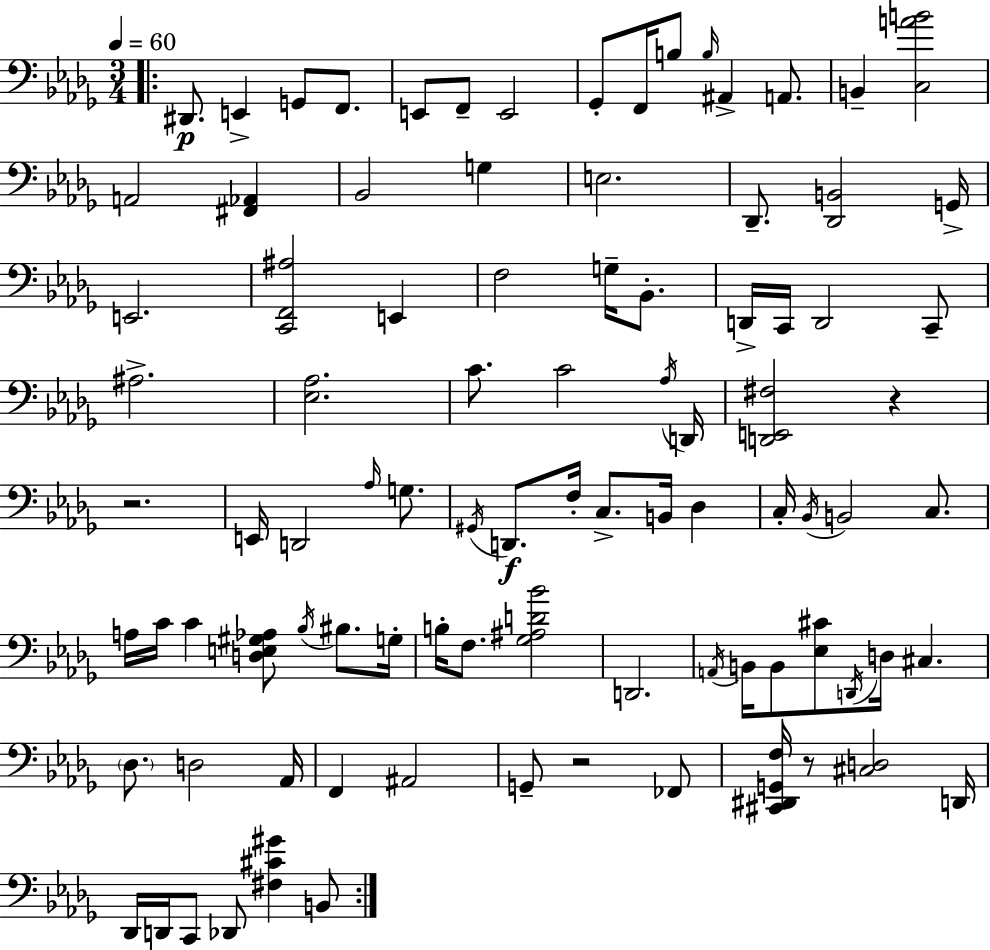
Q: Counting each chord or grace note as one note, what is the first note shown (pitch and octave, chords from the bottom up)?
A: D#2